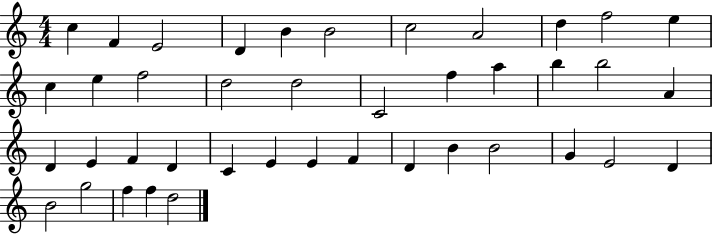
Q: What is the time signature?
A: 4/4